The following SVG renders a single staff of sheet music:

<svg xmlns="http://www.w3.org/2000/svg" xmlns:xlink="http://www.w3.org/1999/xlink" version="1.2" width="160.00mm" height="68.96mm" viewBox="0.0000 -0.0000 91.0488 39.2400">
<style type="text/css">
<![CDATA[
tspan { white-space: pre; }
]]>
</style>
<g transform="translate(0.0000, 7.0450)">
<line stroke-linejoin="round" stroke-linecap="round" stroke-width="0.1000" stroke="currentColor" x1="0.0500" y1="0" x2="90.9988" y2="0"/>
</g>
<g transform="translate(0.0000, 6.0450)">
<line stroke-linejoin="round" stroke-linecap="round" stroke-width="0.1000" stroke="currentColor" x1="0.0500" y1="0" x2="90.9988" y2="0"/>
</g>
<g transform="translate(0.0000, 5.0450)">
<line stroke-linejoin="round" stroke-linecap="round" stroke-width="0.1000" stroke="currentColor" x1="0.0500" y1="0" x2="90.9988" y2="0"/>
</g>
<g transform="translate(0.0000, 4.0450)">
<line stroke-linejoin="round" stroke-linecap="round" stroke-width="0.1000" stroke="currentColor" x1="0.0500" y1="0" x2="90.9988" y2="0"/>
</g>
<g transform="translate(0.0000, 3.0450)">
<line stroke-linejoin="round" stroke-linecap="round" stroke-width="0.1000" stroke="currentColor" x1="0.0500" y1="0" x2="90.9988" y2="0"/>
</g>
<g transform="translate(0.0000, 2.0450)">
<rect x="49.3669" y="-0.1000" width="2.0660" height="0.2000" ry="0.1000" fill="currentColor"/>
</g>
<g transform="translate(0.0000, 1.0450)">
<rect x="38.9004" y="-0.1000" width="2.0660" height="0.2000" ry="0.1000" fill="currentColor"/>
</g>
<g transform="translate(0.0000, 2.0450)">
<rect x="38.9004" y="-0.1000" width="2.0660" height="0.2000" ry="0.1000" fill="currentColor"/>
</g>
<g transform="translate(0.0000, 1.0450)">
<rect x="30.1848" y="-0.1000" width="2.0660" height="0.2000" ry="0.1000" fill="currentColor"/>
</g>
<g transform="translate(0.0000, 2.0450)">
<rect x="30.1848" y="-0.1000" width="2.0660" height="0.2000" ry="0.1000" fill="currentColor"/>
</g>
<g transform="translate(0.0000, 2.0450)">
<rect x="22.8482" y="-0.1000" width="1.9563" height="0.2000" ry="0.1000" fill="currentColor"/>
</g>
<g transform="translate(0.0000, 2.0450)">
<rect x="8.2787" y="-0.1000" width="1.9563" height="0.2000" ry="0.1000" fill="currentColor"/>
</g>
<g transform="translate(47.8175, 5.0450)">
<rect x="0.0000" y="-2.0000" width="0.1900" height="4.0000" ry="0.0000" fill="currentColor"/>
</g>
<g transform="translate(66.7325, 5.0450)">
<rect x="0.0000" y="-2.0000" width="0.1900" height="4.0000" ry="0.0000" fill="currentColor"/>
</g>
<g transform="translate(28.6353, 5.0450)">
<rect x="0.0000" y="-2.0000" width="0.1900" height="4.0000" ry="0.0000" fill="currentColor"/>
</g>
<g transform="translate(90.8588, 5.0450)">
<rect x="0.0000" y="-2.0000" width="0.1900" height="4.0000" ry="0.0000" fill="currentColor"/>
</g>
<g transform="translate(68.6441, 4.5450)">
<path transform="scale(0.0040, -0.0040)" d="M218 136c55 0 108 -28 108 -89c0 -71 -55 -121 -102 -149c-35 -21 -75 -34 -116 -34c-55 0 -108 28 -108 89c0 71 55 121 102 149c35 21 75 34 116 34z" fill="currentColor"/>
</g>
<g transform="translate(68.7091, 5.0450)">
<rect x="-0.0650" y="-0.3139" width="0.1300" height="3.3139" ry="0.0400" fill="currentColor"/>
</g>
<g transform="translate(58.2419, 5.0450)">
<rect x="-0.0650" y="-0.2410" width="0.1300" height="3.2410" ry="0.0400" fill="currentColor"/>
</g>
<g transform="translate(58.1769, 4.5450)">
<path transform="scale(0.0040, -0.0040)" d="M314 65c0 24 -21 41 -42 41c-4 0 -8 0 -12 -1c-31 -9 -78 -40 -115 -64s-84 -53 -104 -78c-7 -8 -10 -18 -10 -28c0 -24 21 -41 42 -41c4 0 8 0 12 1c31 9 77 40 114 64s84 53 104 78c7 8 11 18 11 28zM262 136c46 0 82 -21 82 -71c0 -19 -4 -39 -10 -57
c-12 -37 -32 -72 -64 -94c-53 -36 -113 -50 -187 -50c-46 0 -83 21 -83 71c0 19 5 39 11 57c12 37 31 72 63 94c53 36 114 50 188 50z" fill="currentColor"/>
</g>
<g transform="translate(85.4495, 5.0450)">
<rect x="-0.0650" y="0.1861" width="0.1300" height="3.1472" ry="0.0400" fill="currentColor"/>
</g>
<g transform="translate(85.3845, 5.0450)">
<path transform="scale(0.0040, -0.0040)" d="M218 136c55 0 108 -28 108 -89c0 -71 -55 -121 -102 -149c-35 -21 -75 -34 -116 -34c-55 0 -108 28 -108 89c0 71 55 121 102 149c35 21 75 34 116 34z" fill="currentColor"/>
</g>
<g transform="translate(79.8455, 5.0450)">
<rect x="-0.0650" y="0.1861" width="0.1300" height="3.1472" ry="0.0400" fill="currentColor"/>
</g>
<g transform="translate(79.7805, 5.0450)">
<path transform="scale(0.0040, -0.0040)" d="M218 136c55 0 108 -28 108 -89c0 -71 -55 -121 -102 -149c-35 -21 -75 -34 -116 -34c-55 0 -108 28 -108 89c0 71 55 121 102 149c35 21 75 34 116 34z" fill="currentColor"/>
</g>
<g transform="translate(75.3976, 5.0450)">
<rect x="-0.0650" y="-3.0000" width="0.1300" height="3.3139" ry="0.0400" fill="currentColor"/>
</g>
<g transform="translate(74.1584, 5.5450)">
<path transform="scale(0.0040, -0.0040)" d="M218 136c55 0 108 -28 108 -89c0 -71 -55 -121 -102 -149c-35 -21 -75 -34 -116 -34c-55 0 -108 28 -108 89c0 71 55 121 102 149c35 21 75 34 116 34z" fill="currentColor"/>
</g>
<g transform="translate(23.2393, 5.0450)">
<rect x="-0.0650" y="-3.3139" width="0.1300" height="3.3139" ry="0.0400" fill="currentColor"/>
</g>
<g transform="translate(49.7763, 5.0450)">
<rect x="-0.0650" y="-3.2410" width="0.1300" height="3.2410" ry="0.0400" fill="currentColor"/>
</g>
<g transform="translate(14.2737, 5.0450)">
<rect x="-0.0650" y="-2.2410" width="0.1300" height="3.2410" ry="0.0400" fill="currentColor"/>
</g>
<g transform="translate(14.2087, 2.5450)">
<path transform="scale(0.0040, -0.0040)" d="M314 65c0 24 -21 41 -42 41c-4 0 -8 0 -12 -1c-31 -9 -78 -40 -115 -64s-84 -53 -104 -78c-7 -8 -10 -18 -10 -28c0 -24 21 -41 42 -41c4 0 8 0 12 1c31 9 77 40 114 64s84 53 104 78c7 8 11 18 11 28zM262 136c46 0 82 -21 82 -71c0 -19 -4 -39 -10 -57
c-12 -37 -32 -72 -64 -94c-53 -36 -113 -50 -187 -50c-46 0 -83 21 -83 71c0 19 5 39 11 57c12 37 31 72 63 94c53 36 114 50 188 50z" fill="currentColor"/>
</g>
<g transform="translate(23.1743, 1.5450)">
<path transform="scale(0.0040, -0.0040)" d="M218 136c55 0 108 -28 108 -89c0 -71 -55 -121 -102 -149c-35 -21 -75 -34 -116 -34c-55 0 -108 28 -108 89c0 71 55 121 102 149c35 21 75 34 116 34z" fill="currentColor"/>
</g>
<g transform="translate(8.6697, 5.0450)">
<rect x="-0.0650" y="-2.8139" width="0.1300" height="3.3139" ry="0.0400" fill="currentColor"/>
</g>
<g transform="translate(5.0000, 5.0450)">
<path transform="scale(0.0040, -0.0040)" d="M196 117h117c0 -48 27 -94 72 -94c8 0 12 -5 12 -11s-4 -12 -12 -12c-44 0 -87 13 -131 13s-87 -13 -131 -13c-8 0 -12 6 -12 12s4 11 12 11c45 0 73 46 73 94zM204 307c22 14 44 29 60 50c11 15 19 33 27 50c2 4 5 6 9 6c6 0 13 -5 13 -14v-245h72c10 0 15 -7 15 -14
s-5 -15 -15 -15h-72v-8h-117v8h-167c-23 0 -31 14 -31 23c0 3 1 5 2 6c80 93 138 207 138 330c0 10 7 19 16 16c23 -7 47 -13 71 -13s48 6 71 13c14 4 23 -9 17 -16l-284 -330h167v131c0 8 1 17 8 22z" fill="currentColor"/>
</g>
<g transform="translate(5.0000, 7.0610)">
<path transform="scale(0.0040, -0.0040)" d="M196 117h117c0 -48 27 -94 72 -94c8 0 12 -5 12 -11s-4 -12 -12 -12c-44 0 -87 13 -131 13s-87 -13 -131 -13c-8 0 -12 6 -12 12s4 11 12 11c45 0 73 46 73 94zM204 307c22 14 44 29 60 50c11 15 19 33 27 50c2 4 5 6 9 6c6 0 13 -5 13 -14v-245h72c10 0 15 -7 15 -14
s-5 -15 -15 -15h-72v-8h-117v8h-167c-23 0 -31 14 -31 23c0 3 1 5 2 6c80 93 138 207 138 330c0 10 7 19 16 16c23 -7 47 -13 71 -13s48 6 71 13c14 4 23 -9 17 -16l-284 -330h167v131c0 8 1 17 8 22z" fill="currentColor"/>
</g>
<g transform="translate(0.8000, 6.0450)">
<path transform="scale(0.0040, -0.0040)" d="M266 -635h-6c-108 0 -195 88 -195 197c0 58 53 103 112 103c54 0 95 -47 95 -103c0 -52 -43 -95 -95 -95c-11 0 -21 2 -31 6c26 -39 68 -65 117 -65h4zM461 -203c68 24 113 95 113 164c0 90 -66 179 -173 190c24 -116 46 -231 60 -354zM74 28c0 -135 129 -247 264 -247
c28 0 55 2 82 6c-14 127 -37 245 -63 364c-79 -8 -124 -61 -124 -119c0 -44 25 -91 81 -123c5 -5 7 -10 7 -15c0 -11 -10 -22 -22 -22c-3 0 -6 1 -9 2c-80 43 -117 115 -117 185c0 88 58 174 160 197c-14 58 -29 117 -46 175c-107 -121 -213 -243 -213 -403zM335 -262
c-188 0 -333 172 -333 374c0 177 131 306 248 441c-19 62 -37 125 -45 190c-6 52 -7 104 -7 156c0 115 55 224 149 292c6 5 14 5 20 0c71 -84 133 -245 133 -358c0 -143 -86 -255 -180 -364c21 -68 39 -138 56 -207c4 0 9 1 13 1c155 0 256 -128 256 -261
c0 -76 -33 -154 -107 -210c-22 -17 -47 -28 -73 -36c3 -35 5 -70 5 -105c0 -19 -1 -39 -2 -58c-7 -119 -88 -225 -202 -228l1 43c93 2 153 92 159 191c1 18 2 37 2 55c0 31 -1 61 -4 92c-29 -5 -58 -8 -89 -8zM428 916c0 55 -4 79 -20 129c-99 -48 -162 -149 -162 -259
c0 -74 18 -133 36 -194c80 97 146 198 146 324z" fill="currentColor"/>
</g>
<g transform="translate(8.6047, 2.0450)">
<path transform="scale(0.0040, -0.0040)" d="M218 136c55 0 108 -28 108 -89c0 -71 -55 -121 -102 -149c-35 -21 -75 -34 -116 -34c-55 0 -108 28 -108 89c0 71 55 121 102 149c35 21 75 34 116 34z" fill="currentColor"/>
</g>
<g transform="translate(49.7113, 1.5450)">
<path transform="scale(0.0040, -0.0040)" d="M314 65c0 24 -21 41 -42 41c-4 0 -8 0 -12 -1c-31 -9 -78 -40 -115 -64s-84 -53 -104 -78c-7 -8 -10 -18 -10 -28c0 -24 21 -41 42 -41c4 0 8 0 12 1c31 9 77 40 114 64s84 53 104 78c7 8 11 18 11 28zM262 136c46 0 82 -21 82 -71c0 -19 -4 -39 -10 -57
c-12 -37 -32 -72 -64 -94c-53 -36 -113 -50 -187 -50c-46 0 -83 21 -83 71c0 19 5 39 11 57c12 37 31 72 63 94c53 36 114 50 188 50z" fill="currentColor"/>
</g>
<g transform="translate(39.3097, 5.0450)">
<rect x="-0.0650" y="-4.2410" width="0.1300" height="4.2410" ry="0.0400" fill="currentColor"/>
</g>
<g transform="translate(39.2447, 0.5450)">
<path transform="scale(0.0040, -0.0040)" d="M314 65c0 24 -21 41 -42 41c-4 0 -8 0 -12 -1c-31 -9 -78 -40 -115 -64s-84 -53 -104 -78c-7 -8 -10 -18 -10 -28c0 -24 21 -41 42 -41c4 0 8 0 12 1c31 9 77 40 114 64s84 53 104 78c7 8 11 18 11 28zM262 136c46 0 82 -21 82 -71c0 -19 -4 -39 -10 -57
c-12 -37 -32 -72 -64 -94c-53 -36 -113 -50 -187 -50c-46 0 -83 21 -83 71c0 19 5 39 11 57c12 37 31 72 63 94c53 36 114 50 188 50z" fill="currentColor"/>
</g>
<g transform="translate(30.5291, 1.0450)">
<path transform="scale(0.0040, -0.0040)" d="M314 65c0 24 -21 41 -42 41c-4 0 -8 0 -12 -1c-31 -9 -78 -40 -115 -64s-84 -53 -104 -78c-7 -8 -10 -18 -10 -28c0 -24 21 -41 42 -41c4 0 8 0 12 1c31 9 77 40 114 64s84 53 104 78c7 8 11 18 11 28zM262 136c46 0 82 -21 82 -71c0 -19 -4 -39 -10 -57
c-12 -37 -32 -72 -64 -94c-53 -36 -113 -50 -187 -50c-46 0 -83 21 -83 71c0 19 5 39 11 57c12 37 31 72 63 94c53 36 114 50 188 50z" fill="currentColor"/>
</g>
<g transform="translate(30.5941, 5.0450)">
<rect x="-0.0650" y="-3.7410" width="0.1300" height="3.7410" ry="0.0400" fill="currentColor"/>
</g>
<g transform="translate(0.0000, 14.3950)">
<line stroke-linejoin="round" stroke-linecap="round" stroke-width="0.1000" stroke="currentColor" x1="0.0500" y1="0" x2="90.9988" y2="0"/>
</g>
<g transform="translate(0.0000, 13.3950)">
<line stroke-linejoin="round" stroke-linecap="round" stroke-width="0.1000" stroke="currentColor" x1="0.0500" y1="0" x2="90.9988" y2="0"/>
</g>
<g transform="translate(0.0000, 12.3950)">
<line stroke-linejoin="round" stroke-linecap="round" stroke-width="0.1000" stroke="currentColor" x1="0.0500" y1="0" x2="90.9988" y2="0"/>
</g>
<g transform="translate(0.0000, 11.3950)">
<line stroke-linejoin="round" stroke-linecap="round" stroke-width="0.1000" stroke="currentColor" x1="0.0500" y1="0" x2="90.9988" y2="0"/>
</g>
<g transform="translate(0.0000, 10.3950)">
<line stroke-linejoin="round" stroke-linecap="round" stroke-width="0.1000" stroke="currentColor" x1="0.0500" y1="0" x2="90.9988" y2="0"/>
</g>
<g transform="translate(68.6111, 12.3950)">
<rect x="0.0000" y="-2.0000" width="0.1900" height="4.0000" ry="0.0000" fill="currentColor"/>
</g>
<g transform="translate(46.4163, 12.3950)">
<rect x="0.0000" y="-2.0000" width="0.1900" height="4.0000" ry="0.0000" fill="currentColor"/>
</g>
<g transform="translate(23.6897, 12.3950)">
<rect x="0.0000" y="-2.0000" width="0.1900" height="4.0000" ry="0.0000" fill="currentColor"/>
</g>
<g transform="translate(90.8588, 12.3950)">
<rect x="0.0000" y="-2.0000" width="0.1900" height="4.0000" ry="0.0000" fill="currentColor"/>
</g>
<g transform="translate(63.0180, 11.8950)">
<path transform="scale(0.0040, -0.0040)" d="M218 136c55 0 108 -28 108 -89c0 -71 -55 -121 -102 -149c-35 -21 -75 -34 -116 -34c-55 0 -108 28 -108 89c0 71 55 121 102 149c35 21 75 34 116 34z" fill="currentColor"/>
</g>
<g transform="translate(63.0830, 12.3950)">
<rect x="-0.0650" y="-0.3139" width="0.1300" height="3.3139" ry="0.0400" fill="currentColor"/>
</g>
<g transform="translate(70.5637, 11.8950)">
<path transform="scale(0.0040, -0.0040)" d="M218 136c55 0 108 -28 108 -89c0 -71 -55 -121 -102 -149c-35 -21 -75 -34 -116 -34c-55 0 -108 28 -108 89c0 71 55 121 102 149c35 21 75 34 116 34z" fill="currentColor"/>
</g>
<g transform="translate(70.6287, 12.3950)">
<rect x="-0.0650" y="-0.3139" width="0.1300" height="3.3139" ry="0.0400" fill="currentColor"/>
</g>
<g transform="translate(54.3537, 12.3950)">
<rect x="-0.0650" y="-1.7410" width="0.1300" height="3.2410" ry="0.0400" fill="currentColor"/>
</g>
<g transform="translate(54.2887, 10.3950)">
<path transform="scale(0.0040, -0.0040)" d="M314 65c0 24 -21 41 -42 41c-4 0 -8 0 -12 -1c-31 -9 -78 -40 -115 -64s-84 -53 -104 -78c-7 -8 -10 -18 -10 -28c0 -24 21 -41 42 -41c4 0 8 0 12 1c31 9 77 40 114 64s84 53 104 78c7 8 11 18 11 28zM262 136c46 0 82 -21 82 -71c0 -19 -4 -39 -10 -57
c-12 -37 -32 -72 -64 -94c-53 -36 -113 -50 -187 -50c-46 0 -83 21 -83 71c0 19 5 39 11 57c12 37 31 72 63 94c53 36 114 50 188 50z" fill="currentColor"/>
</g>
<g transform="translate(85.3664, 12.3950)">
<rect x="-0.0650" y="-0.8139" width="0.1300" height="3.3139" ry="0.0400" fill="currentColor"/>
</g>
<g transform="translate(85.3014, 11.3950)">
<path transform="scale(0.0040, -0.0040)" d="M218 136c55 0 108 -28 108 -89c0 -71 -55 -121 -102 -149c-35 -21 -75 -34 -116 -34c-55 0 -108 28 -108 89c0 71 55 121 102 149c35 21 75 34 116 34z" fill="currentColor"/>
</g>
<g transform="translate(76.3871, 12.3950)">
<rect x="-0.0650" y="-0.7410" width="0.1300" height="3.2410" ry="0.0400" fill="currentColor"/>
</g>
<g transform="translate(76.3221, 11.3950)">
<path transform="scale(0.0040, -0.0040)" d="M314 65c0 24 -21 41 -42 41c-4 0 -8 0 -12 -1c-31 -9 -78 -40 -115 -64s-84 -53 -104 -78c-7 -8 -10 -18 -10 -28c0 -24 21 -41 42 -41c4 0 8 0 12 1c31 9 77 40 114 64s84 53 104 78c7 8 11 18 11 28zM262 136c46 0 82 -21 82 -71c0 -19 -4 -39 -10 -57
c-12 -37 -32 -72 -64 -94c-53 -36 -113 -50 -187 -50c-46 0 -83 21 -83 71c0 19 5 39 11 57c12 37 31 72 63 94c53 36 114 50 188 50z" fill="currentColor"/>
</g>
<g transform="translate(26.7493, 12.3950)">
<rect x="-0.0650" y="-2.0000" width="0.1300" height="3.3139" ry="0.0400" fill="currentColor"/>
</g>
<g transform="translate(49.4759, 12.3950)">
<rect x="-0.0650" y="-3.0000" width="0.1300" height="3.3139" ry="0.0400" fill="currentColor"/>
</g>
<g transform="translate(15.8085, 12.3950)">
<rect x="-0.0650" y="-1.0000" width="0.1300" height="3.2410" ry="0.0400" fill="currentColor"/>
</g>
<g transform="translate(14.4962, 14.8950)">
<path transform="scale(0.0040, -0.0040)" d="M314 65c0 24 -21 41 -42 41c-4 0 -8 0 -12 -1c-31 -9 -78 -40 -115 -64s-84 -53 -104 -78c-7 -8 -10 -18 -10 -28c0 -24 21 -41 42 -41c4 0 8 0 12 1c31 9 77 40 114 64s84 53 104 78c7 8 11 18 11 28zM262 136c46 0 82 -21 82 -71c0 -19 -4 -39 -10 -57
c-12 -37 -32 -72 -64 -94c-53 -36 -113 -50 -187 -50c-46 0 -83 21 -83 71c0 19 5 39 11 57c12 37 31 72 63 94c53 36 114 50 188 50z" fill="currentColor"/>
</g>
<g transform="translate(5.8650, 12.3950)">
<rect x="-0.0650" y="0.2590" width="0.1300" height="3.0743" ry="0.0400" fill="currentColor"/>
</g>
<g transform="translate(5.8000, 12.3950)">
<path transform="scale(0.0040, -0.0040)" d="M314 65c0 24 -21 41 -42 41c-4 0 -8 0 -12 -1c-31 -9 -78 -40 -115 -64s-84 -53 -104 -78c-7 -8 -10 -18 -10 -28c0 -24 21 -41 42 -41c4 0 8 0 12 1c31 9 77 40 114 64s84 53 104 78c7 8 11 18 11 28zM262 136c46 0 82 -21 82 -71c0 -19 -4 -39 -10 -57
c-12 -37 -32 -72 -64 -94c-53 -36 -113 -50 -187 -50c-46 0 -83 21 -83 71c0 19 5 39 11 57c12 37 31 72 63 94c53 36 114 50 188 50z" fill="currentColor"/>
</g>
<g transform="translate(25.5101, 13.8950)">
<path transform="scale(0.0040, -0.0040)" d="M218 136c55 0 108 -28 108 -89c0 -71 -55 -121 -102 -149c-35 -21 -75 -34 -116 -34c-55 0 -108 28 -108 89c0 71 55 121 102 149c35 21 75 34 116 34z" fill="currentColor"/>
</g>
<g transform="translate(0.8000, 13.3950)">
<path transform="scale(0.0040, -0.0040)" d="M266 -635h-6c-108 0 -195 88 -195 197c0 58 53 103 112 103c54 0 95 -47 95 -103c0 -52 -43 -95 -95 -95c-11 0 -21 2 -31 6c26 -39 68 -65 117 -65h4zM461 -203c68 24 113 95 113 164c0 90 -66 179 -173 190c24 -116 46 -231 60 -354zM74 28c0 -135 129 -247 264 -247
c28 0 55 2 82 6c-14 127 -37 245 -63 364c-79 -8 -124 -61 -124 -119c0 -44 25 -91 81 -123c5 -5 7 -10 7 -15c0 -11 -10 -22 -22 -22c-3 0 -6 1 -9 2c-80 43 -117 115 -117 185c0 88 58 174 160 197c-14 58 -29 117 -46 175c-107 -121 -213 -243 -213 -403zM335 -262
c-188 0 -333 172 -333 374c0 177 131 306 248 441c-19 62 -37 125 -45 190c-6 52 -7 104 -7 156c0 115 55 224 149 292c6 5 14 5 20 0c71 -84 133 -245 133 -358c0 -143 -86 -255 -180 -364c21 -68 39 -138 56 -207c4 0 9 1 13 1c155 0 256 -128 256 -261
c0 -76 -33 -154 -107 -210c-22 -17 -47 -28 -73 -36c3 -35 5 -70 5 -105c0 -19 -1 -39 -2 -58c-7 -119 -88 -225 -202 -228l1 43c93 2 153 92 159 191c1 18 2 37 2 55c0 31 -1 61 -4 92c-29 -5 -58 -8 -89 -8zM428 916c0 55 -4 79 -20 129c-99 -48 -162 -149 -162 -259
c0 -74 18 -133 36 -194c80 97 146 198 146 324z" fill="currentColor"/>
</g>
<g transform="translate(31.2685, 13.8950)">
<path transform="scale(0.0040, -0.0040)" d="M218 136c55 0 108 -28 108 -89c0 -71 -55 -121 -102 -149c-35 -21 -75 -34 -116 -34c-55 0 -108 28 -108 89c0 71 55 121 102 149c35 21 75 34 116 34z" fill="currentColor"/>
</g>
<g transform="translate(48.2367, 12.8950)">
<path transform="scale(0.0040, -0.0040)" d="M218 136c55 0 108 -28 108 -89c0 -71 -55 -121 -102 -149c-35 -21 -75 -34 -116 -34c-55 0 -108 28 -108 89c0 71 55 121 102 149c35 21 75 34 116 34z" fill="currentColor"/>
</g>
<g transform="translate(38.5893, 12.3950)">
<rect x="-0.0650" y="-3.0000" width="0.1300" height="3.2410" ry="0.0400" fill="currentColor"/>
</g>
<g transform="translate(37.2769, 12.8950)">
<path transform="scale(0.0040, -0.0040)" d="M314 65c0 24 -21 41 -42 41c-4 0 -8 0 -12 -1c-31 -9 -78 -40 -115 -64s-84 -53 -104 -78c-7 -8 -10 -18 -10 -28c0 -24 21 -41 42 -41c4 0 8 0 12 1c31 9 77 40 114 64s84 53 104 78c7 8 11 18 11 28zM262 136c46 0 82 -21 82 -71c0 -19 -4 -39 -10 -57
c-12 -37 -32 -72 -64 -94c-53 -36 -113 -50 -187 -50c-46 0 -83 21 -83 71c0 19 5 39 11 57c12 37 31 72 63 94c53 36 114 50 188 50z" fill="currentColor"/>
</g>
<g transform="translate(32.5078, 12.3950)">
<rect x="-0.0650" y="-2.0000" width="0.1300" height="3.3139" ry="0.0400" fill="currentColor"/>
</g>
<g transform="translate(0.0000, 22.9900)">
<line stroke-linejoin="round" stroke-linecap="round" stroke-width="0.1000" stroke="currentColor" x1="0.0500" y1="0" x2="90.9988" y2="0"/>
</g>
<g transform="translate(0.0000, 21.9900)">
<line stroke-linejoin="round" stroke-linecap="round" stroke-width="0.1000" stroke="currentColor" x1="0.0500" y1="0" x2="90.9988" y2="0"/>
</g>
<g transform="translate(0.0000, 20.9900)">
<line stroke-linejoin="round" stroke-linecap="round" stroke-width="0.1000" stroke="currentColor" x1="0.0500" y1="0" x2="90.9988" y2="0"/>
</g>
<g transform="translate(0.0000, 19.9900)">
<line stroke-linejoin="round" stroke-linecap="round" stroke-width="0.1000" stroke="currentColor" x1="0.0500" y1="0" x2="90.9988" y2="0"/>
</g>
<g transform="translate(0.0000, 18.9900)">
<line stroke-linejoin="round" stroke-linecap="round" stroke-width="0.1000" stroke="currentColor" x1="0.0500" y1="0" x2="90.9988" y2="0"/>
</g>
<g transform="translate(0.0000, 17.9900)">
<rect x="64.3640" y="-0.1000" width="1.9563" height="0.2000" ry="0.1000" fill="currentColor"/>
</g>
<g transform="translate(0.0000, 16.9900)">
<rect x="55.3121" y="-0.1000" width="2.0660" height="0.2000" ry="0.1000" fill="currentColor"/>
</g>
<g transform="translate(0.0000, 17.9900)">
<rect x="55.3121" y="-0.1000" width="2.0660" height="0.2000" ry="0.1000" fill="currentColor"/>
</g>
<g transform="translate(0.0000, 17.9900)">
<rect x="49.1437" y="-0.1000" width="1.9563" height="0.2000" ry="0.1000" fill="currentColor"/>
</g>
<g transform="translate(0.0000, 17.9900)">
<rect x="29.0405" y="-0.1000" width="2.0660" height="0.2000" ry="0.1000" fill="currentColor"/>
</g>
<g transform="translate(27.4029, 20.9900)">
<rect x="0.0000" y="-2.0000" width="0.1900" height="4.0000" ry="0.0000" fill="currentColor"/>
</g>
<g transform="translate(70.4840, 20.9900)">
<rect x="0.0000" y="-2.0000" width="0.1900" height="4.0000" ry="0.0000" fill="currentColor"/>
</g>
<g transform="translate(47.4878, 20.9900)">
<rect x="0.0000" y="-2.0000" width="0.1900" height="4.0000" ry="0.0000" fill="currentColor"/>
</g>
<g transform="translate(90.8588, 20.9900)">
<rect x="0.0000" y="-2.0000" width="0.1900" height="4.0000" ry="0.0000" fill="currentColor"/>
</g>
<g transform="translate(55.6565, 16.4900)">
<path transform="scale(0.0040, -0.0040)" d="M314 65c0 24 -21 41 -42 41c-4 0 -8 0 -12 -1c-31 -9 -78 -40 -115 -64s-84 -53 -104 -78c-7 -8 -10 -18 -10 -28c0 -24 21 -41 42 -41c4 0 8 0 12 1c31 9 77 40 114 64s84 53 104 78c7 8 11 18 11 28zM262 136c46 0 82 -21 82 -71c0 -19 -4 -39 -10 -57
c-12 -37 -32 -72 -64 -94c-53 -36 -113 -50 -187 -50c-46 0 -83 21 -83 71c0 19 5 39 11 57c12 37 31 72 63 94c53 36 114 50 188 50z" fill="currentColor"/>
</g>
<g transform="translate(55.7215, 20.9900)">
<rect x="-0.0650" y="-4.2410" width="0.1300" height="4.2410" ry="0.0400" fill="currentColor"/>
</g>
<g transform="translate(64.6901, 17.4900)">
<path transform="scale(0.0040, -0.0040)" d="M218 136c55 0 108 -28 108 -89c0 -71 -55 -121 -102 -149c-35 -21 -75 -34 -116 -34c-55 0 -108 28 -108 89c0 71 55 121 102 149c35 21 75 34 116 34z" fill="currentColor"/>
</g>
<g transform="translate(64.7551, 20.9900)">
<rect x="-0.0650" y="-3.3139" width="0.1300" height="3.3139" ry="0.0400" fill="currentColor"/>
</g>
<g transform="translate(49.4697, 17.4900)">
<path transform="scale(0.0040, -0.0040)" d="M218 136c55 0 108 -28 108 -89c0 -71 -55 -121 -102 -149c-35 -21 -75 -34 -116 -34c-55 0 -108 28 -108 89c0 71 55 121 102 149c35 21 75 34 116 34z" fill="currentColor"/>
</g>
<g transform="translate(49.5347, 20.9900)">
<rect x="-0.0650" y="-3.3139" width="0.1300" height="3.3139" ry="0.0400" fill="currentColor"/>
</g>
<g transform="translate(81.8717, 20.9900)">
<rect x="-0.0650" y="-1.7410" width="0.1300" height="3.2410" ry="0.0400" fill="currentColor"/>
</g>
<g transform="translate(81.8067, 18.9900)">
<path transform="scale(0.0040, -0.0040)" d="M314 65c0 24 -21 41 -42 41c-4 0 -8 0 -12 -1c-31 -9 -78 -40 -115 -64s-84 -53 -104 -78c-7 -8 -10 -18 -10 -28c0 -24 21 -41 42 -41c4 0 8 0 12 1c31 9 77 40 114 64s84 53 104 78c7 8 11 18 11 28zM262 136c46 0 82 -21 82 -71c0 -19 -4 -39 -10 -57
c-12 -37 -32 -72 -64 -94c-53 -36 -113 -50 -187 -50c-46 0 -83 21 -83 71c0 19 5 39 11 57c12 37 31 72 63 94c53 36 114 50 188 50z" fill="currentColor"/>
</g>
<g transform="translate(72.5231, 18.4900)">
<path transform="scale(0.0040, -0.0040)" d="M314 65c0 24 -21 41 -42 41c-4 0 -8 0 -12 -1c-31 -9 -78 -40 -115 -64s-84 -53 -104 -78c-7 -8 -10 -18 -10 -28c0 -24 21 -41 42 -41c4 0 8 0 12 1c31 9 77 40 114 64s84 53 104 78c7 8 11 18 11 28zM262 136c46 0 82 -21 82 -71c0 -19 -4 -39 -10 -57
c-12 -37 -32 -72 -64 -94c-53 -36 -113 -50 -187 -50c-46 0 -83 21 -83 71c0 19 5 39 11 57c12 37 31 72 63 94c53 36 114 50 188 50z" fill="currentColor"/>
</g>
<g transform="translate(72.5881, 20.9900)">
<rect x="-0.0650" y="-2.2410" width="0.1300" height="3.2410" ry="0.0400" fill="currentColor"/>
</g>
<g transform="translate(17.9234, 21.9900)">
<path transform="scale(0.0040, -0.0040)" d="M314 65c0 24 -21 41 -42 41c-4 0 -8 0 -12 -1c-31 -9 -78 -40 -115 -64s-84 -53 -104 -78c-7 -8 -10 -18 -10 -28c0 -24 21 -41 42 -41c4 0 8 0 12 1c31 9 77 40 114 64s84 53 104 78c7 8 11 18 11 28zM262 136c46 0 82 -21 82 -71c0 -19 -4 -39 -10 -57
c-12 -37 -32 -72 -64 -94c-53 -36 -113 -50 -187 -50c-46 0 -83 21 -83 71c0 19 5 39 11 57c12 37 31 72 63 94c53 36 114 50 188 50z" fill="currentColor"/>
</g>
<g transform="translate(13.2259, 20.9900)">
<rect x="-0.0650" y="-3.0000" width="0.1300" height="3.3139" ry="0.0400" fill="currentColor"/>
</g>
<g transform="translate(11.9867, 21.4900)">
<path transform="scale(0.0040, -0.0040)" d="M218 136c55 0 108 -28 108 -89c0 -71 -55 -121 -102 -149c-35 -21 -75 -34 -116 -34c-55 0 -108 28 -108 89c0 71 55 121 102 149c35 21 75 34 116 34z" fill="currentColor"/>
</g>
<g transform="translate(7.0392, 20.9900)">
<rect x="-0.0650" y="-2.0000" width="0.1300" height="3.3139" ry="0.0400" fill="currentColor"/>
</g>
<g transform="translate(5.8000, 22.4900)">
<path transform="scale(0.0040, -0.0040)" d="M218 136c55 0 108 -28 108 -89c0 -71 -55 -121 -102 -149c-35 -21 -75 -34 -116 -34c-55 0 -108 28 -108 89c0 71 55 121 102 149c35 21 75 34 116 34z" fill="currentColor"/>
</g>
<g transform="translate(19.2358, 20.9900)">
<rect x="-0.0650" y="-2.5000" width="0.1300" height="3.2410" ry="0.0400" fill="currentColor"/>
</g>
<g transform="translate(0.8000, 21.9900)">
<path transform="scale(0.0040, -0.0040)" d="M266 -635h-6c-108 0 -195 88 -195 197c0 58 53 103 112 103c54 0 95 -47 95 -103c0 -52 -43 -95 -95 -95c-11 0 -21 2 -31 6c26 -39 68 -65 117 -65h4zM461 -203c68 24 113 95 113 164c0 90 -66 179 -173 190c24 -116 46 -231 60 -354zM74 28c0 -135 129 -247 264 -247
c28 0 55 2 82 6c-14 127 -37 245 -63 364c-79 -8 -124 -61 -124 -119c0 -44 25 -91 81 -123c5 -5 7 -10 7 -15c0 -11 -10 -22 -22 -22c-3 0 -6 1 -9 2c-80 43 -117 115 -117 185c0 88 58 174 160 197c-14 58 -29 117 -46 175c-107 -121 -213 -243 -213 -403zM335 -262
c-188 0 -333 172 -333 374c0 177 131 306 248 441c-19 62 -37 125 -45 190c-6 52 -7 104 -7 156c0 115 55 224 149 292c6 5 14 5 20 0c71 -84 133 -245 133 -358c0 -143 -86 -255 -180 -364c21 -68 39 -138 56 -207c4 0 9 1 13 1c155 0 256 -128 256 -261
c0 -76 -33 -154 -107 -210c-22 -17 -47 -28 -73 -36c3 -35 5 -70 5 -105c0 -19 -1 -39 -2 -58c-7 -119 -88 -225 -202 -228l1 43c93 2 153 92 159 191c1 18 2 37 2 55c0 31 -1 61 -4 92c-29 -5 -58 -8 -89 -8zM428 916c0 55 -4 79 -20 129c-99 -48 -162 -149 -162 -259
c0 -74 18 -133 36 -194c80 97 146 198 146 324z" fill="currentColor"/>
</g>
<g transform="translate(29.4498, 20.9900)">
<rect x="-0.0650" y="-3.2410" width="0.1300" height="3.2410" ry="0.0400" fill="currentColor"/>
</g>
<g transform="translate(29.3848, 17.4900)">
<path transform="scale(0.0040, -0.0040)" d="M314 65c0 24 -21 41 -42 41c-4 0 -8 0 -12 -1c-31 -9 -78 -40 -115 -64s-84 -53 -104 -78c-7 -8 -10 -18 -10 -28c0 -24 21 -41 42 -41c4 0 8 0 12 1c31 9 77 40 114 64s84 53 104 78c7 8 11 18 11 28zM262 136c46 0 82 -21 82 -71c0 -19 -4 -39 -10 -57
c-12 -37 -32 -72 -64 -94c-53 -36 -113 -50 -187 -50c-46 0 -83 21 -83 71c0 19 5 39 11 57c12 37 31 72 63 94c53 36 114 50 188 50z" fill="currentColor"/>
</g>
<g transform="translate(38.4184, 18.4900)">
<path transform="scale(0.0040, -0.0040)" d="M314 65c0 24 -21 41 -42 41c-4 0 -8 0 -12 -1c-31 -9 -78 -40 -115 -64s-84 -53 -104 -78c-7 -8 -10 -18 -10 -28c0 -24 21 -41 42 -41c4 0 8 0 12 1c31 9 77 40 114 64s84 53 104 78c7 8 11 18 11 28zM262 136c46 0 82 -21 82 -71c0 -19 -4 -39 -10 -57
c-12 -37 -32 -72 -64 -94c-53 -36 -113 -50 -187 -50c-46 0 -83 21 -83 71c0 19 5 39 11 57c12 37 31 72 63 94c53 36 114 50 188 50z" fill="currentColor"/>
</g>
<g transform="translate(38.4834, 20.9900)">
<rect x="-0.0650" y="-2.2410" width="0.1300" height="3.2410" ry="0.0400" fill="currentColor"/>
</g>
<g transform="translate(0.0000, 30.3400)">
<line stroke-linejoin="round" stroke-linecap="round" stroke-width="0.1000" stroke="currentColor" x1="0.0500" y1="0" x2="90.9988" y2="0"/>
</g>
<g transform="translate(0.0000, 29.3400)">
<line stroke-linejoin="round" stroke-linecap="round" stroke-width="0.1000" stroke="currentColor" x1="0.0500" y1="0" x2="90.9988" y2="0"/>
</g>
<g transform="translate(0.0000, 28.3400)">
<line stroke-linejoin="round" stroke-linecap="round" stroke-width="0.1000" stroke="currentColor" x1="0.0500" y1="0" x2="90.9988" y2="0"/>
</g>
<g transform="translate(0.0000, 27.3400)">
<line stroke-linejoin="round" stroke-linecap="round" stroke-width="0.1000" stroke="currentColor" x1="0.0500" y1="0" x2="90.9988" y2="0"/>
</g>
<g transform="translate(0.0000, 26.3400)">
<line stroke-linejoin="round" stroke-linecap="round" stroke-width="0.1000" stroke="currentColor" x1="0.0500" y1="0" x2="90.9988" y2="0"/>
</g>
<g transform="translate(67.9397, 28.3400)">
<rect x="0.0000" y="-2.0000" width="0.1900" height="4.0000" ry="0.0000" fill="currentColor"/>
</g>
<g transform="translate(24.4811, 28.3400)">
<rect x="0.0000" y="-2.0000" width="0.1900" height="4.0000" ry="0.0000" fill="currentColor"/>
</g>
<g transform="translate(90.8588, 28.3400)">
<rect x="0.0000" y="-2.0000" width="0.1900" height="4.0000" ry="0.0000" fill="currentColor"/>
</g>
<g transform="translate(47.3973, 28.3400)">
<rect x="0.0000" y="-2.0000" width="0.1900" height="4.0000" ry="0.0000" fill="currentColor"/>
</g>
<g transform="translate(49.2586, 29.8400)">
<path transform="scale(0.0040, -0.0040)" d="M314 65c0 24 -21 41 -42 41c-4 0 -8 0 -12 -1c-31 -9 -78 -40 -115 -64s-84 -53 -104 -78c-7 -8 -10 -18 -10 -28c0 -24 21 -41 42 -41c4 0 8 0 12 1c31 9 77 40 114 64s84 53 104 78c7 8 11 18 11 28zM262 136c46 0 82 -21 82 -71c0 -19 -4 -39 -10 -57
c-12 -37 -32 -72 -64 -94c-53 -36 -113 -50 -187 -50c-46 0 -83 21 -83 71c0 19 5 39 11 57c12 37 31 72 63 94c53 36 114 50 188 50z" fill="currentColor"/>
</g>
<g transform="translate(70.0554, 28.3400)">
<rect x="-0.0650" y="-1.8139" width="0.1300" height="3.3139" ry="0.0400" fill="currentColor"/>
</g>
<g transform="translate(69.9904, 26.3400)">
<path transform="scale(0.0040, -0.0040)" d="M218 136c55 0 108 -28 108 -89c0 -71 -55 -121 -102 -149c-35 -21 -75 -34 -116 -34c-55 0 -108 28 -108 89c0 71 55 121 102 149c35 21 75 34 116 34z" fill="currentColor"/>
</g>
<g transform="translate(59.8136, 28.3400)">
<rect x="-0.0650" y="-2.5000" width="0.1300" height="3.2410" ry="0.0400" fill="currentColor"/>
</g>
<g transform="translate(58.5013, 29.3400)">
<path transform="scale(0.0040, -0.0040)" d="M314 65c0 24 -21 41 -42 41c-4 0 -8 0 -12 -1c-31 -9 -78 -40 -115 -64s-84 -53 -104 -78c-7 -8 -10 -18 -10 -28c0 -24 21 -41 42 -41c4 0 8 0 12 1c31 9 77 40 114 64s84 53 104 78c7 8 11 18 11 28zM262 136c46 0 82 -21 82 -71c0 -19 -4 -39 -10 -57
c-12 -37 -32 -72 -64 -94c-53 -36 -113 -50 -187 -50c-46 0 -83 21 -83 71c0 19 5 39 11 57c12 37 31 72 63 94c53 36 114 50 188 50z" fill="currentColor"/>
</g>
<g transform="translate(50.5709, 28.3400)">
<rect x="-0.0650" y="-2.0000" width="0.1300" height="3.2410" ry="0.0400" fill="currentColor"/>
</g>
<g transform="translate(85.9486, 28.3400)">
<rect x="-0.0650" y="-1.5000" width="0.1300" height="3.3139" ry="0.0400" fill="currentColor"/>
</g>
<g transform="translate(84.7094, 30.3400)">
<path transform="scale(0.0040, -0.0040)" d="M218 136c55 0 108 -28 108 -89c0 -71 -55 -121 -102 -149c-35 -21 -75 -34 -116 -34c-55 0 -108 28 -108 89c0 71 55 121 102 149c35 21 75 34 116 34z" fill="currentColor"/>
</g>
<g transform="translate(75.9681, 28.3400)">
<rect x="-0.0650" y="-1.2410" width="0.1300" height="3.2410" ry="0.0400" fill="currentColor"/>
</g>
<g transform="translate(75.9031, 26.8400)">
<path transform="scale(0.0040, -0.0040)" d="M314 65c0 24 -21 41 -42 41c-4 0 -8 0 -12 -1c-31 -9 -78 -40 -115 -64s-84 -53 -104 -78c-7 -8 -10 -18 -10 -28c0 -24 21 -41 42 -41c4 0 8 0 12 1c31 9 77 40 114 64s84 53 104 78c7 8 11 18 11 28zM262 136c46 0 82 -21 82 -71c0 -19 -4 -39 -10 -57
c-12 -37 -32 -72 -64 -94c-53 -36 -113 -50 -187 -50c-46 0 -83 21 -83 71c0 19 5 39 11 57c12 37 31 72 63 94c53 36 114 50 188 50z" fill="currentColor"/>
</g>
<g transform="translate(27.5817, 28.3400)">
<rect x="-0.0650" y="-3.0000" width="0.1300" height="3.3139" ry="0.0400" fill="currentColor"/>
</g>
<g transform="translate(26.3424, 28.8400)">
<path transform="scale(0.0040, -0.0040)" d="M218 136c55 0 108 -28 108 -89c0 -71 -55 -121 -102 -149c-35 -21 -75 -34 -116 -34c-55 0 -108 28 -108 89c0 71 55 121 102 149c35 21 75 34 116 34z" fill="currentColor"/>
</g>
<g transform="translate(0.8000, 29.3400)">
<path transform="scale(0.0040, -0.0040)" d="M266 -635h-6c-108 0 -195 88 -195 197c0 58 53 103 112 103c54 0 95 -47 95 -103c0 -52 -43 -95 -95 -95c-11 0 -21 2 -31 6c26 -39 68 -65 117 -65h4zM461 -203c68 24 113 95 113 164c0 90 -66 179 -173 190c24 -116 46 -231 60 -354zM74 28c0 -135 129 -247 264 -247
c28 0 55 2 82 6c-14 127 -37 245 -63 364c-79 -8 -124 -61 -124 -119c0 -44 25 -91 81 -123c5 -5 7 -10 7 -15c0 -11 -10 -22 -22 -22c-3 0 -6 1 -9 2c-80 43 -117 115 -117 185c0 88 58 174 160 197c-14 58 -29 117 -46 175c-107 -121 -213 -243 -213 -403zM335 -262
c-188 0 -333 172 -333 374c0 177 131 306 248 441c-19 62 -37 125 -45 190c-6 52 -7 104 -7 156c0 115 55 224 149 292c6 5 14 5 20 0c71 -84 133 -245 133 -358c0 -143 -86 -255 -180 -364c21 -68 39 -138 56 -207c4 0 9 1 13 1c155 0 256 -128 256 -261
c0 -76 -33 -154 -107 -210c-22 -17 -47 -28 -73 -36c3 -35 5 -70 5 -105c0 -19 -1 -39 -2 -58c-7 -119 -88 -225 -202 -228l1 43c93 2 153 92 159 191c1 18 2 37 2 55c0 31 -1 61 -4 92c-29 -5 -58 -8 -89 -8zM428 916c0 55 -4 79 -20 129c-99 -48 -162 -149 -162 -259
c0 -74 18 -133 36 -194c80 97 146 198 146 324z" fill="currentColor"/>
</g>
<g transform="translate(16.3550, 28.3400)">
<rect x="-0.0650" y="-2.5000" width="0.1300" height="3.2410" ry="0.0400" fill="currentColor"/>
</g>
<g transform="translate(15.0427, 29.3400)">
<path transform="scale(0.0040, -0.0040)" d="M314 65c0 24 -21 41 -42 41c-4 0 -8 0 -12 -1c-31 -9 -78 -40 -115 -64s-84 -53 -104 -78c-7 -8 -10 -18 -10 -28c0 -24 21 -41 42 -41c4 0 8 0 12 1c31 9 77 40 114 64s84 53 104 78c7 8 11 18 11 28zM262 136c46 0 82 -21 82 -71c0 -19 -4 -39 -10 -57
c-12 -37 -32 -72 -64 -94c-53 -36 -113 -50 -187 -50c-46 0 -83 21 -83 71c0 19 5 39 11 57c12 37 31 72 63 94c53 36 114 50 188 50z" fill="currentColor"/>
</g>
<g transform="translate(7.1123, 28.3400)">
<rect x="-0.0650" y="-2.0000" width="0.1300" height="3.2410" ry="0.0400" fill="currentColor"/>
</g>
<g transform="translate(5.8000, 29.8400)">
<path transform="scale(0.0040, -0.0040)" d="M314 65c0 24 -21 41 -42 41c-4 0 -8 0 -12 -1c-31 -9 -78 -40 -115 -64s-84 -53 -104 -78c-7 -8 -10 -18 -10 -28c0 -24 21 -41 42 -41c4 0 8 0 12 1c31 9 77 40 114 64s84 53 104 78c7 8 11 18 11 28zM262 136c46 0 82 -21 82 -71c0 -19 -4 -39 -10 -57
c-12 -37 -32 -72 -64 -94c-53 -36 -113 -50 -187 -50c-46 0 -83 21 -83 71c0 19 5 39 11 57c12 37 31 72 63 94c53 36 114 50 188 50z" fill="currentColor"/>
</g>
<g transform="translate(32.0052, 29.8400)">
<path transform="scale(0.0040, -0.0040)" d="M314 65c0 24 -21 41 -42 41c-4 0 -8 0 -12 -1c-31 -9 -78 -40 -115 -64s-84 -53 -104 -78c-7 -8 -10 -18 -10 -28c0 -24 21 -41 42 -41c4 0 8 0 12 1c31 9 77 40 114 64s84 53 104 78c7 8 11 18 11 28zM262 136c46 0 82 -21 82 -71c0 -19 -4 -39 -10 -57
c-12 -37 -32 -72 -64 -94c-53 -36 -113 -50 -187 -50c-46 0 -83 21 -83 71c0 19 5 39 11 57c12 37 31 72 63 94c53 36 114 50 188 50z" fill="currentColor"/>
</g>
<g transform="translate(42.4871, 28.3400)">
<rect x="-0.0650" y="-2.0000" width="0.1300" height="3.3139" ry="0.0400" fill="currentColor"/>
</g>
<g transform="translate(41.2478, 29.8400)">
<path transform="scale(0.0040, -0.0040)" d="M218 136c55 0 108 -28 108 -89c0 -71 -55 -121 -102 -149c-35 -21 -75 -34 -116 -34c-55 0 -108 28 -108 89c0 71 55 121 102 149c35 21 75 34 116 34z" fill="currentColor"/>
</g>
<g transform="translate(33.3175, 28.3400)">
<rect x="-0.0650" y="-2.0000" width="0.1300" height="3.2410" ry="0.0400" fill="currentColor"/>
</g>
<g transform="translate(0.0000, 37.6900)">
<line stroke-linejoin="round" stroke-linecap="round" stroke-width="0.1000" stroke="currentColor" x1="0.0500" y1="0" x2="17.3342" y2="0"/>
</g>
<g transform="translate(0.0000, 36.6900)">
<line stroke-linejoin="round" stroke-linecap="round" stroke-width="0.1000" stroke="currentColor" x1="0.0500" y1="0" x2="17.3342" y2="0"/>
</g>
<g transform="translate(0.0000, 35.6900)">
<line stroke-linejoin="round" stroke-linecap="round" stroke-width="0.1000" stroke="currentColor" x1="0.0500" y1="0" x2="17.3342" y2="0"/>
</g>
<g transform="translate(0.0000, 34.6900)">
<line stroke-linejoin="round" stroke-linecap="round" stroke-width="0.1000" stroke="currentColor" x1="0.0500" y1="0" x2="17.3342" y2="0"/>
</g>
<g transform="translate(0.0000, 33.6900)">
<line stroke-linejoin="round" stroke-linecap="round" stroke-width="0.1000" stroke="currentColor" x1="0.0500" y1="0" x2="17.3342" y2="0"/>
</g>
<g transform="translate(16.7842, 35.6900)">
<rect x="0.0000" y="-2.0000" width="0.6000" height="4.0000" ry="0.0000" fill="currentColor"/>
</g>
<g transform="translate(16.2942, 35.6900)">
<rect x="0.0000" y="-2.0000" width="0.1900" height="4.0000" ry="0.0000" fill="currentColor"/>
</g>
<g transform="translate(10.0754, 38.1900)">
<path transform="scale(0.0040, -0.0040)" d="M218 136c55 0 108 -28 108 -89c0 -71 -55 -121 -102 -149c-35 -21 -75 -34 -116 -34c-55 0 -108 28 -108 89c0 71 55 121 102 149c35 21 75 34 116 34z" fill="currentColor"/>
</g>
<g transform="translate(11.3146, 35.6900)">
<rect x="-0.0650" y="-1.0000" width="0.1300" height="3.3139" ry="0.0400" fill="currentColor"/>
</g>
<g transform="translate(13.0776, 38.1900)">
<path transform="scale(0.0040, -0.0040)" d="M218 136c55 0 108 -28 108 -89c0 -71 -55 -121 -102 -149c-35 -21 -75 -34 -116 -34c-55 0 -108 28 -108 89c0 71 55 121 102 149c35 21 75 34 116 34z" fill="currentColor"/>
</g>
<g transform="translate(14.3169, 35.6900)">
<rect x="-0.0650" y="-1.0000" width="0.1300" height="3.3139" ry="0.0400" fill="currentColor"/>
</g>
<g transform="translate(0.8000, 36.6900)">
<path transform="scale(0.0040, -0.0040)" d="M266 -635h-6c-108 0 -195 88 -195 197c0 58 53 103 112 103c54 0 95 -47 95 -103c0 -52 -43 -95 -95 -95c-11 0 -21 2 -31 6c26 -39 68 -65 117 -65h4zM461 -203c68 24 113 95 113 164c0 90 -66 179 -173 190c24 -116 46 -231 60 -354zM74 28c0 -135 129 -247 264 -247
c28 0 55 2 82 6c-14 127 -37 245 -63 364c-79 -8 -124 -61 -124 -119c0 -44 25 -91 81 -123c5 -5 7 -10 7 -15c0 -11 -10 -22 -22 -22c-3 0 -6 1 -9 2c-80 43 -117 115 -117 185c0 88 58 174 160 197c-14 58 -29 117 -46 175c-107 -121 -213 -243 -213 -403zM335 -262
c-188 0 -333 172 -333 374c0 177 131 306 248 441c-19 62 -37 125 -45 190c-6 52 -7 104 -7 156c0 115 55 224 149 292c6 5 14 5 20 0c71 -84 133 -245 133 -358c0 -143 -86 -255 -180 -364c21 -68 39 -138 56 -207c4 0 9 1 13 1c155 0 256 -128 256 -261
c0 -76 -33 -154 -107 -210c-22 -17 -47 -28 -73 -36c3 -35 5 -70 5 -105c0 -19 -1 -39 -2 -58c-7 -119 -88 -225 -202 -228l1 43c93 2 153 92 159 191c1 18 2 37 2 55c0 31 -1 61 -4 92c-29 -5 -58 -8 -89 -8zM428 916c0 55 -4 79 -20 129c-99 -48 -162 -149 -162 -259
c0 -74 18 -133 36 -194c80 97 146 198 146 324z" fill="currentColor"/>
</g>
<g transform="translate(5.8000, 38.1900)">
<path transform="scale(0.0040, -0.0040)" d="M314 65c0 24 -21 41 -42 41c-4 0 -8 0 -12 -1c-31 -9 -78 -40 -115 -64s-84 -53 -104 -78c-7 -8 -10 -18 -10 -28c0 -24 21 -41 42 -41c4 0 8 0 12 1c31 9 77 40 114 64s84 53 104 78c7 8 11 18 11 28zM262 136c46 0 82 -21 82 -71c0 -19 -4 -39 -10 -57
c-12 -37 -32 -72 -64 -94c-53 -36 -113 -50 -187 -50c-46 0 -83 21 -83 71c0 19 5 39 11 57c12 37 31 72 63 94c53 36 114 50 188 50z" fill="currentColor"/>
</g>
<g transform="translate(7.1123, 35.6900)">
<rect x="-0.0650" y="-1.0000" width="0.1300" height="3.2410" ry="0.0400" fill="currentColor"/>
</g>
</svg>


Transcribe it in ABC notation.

X:1
T:
M:4/4
L:1/8
K:C
a2 g4 b2 | c'4 d'4 | b4 c4 | c2 A2 B2 B2 |
B4 D4 | F2 F2 A4 | A2 f4 c2 | c2 d4 d2 |
F2 A2 G4 | b4 g4 | b2 d'4 b2 | g4 f4 |
F4 G4 | A2 F4 F2 | F4 G4 | f2 e4 E2 |
D4 D2 D2 |]